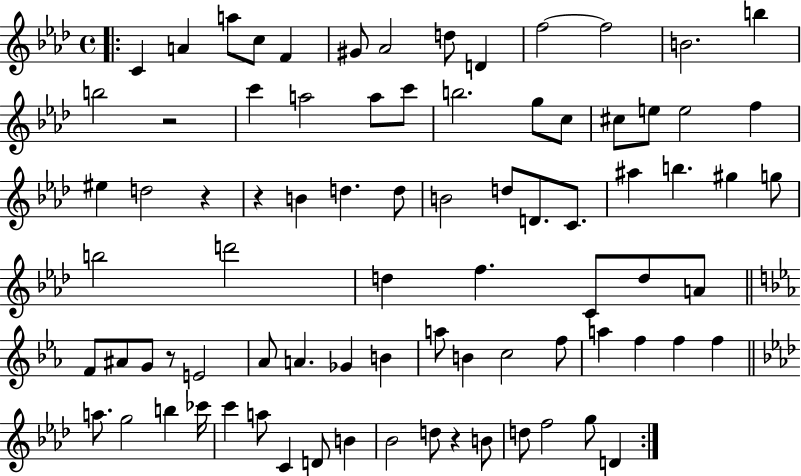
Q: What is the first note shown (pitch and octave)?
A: C4